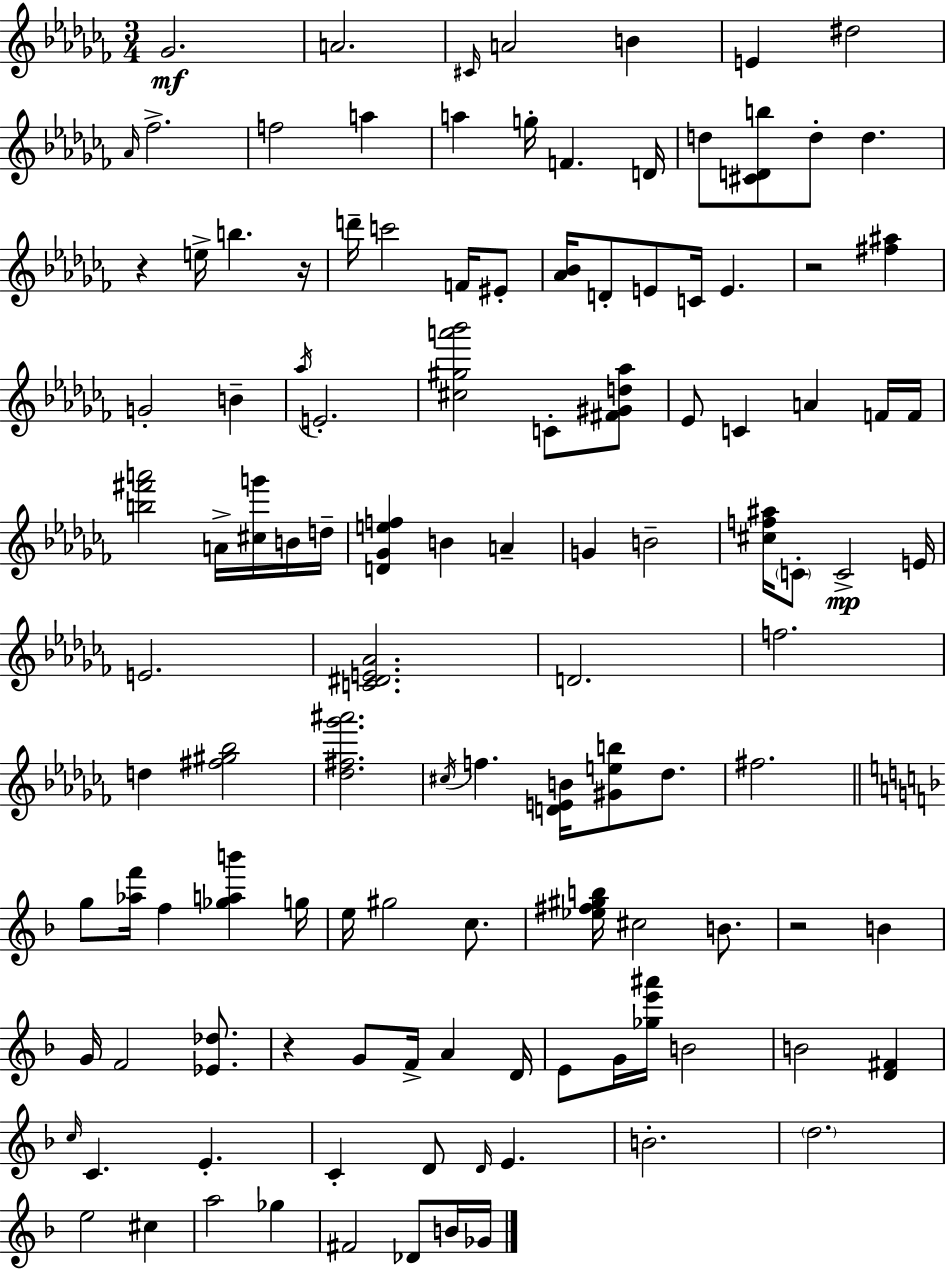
X:1
T:
M:3/4
L:1/8
K:Abm
!mf!G6 | =A6 | {^C/2} =A4 =B2 | =E2 ^d4 |
{A/2} !accent!f6 | =f4 =a2 | =a2 .=g/2 =F3 =D/2 | =d [^C=D=b] .=d =d3 |
z2 !accent!=e/2 =b3 z/2 | !tenuto!=d'/2 =c'4 =F/2 .^E | [AB]/2 .=D =E =C/2 =E3 | z4 [^f^a]2 |
.=G4 !tenuto!=B2 | {/a/2} .=E6 | [^c^g=a'b']4 .=C [^F^G=d_a] | E =C2 =A2 =F/2 =F/2 |
[=b^f'=a']4 !accent!=A/2 [^c=g']/2 =B/2 !tenuto!=d/2 | [=DG=e=f]2 =B2 !tenuto!=A2 | =G2 !tenuto!=B4 | [^c=f^a]/2 .=C !mp!!accent!=C4 =E/2 |
=E6 | [=C^D=EA]6 | =D6 | =f6 |
=d2 [^f^gb]4 | [d^fg'^a']6 | {/^c/2} =f3 [=D=E=B]/2 [^G=e=b] _d3/2 | ^f6 ||
K:Dm
g [_af']/2 f2 [_g=a=b']2 =g/2 | e/2 ^g4 c3/2 | [_e^f^g=b]/2 ^c4 =B3/2 | z4 =B2 |
G/2 F4 [_E_d]3/2 | z2 G !accent!F/2 A2 D/2 | E G/2 [_ge'^a']/2 =B4 | =B4 [D^F]2 |
{c/2} C3 .E3 | .C2 D {D/2} E3 | .=B6 | d6 |
e4 ^c2 | a4 _g2 | ^F4 _D =B/2 _G/2 |]